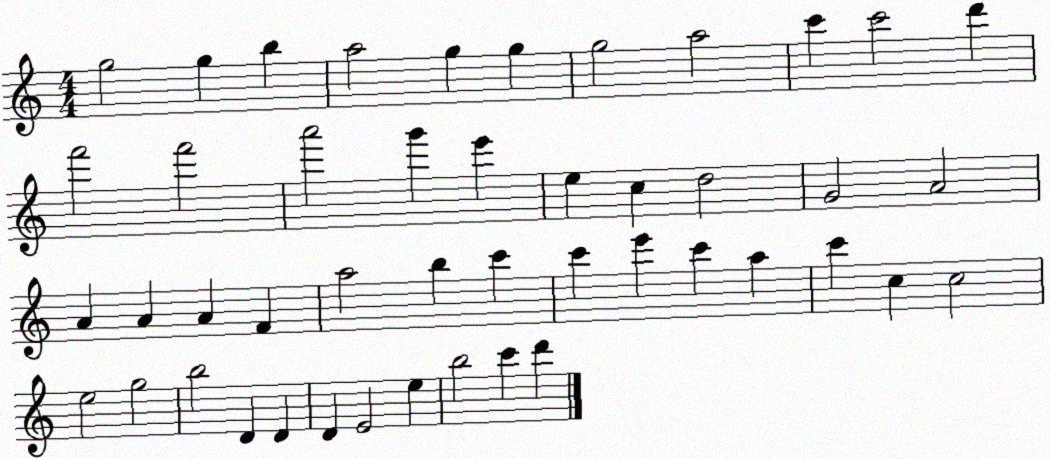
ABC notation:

X:1
T:
M:4/4
L:1/8
K:C
g4 g2 b2 | a4 g2 g2 | g4 a4 | c'2 c'4 d'2 |
f'4 f'4 | a'4 g'2 e'2 | e2 c2 d4 | G4 A4 |
A2 A2 A2 F2 | a4 b2 c'2 | c'2 e'2 c'2 a2 | c'2 c2 c4 |
e4 g4 | b4 D2 D2 | D2 E4 e2 | b4 c'2 d'2 |]